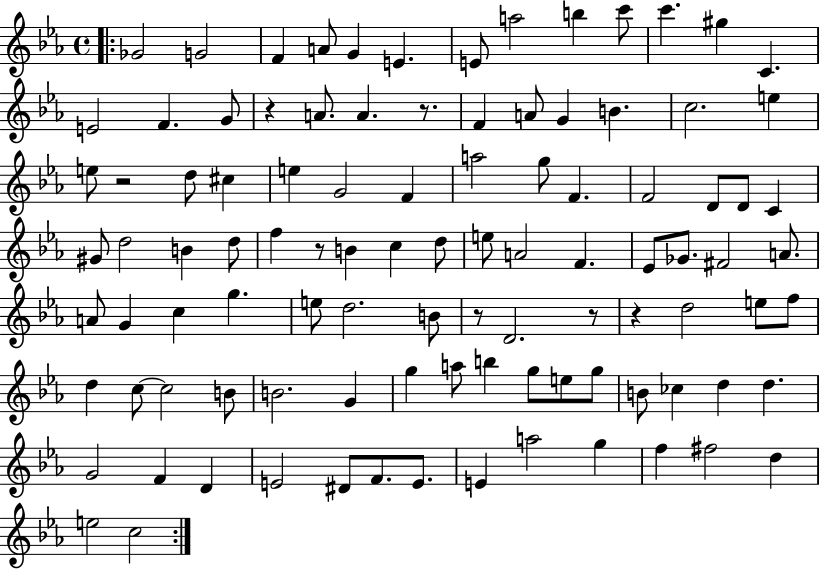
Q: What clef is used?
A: treble